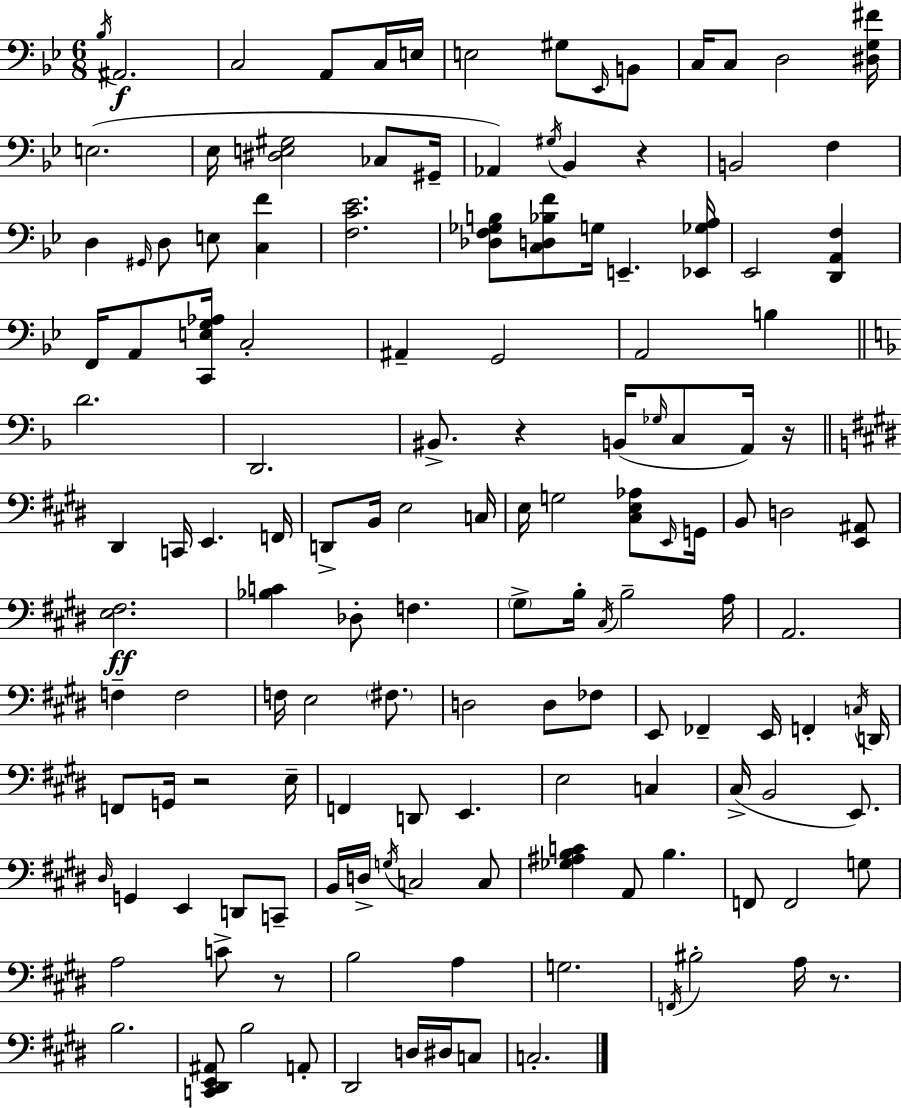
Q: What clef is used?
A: bass